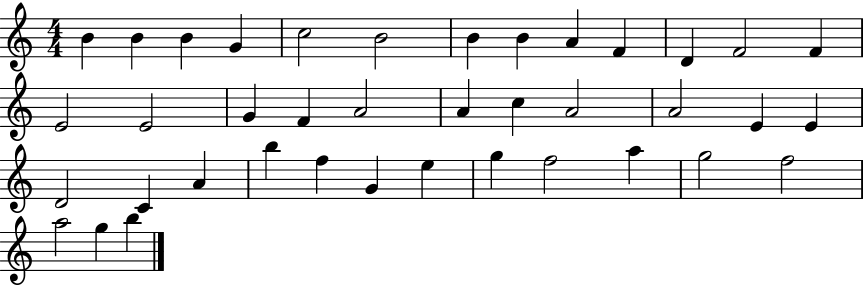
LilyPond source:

{
  \clef treble
  \numericTimeSignature
  \time 4/4
  \key c \major
  b'4 b'4 b'4 g'4 | c''2 b'2 | b'4 b'4 a'4 f'4 | d'4 f'2 f'4 | \break e'2 e'2 | g'4 f'4 a'2 | a'4 c''4 a'2 | a'2 e'4 e'4 | \break d'2 c'4 a'4 | b''4 f''4 g'4 e''4 | g''4 f''2 a''4 | g''2 f''2 | \break a''2 g''4 b''4 | \bar "|."
}